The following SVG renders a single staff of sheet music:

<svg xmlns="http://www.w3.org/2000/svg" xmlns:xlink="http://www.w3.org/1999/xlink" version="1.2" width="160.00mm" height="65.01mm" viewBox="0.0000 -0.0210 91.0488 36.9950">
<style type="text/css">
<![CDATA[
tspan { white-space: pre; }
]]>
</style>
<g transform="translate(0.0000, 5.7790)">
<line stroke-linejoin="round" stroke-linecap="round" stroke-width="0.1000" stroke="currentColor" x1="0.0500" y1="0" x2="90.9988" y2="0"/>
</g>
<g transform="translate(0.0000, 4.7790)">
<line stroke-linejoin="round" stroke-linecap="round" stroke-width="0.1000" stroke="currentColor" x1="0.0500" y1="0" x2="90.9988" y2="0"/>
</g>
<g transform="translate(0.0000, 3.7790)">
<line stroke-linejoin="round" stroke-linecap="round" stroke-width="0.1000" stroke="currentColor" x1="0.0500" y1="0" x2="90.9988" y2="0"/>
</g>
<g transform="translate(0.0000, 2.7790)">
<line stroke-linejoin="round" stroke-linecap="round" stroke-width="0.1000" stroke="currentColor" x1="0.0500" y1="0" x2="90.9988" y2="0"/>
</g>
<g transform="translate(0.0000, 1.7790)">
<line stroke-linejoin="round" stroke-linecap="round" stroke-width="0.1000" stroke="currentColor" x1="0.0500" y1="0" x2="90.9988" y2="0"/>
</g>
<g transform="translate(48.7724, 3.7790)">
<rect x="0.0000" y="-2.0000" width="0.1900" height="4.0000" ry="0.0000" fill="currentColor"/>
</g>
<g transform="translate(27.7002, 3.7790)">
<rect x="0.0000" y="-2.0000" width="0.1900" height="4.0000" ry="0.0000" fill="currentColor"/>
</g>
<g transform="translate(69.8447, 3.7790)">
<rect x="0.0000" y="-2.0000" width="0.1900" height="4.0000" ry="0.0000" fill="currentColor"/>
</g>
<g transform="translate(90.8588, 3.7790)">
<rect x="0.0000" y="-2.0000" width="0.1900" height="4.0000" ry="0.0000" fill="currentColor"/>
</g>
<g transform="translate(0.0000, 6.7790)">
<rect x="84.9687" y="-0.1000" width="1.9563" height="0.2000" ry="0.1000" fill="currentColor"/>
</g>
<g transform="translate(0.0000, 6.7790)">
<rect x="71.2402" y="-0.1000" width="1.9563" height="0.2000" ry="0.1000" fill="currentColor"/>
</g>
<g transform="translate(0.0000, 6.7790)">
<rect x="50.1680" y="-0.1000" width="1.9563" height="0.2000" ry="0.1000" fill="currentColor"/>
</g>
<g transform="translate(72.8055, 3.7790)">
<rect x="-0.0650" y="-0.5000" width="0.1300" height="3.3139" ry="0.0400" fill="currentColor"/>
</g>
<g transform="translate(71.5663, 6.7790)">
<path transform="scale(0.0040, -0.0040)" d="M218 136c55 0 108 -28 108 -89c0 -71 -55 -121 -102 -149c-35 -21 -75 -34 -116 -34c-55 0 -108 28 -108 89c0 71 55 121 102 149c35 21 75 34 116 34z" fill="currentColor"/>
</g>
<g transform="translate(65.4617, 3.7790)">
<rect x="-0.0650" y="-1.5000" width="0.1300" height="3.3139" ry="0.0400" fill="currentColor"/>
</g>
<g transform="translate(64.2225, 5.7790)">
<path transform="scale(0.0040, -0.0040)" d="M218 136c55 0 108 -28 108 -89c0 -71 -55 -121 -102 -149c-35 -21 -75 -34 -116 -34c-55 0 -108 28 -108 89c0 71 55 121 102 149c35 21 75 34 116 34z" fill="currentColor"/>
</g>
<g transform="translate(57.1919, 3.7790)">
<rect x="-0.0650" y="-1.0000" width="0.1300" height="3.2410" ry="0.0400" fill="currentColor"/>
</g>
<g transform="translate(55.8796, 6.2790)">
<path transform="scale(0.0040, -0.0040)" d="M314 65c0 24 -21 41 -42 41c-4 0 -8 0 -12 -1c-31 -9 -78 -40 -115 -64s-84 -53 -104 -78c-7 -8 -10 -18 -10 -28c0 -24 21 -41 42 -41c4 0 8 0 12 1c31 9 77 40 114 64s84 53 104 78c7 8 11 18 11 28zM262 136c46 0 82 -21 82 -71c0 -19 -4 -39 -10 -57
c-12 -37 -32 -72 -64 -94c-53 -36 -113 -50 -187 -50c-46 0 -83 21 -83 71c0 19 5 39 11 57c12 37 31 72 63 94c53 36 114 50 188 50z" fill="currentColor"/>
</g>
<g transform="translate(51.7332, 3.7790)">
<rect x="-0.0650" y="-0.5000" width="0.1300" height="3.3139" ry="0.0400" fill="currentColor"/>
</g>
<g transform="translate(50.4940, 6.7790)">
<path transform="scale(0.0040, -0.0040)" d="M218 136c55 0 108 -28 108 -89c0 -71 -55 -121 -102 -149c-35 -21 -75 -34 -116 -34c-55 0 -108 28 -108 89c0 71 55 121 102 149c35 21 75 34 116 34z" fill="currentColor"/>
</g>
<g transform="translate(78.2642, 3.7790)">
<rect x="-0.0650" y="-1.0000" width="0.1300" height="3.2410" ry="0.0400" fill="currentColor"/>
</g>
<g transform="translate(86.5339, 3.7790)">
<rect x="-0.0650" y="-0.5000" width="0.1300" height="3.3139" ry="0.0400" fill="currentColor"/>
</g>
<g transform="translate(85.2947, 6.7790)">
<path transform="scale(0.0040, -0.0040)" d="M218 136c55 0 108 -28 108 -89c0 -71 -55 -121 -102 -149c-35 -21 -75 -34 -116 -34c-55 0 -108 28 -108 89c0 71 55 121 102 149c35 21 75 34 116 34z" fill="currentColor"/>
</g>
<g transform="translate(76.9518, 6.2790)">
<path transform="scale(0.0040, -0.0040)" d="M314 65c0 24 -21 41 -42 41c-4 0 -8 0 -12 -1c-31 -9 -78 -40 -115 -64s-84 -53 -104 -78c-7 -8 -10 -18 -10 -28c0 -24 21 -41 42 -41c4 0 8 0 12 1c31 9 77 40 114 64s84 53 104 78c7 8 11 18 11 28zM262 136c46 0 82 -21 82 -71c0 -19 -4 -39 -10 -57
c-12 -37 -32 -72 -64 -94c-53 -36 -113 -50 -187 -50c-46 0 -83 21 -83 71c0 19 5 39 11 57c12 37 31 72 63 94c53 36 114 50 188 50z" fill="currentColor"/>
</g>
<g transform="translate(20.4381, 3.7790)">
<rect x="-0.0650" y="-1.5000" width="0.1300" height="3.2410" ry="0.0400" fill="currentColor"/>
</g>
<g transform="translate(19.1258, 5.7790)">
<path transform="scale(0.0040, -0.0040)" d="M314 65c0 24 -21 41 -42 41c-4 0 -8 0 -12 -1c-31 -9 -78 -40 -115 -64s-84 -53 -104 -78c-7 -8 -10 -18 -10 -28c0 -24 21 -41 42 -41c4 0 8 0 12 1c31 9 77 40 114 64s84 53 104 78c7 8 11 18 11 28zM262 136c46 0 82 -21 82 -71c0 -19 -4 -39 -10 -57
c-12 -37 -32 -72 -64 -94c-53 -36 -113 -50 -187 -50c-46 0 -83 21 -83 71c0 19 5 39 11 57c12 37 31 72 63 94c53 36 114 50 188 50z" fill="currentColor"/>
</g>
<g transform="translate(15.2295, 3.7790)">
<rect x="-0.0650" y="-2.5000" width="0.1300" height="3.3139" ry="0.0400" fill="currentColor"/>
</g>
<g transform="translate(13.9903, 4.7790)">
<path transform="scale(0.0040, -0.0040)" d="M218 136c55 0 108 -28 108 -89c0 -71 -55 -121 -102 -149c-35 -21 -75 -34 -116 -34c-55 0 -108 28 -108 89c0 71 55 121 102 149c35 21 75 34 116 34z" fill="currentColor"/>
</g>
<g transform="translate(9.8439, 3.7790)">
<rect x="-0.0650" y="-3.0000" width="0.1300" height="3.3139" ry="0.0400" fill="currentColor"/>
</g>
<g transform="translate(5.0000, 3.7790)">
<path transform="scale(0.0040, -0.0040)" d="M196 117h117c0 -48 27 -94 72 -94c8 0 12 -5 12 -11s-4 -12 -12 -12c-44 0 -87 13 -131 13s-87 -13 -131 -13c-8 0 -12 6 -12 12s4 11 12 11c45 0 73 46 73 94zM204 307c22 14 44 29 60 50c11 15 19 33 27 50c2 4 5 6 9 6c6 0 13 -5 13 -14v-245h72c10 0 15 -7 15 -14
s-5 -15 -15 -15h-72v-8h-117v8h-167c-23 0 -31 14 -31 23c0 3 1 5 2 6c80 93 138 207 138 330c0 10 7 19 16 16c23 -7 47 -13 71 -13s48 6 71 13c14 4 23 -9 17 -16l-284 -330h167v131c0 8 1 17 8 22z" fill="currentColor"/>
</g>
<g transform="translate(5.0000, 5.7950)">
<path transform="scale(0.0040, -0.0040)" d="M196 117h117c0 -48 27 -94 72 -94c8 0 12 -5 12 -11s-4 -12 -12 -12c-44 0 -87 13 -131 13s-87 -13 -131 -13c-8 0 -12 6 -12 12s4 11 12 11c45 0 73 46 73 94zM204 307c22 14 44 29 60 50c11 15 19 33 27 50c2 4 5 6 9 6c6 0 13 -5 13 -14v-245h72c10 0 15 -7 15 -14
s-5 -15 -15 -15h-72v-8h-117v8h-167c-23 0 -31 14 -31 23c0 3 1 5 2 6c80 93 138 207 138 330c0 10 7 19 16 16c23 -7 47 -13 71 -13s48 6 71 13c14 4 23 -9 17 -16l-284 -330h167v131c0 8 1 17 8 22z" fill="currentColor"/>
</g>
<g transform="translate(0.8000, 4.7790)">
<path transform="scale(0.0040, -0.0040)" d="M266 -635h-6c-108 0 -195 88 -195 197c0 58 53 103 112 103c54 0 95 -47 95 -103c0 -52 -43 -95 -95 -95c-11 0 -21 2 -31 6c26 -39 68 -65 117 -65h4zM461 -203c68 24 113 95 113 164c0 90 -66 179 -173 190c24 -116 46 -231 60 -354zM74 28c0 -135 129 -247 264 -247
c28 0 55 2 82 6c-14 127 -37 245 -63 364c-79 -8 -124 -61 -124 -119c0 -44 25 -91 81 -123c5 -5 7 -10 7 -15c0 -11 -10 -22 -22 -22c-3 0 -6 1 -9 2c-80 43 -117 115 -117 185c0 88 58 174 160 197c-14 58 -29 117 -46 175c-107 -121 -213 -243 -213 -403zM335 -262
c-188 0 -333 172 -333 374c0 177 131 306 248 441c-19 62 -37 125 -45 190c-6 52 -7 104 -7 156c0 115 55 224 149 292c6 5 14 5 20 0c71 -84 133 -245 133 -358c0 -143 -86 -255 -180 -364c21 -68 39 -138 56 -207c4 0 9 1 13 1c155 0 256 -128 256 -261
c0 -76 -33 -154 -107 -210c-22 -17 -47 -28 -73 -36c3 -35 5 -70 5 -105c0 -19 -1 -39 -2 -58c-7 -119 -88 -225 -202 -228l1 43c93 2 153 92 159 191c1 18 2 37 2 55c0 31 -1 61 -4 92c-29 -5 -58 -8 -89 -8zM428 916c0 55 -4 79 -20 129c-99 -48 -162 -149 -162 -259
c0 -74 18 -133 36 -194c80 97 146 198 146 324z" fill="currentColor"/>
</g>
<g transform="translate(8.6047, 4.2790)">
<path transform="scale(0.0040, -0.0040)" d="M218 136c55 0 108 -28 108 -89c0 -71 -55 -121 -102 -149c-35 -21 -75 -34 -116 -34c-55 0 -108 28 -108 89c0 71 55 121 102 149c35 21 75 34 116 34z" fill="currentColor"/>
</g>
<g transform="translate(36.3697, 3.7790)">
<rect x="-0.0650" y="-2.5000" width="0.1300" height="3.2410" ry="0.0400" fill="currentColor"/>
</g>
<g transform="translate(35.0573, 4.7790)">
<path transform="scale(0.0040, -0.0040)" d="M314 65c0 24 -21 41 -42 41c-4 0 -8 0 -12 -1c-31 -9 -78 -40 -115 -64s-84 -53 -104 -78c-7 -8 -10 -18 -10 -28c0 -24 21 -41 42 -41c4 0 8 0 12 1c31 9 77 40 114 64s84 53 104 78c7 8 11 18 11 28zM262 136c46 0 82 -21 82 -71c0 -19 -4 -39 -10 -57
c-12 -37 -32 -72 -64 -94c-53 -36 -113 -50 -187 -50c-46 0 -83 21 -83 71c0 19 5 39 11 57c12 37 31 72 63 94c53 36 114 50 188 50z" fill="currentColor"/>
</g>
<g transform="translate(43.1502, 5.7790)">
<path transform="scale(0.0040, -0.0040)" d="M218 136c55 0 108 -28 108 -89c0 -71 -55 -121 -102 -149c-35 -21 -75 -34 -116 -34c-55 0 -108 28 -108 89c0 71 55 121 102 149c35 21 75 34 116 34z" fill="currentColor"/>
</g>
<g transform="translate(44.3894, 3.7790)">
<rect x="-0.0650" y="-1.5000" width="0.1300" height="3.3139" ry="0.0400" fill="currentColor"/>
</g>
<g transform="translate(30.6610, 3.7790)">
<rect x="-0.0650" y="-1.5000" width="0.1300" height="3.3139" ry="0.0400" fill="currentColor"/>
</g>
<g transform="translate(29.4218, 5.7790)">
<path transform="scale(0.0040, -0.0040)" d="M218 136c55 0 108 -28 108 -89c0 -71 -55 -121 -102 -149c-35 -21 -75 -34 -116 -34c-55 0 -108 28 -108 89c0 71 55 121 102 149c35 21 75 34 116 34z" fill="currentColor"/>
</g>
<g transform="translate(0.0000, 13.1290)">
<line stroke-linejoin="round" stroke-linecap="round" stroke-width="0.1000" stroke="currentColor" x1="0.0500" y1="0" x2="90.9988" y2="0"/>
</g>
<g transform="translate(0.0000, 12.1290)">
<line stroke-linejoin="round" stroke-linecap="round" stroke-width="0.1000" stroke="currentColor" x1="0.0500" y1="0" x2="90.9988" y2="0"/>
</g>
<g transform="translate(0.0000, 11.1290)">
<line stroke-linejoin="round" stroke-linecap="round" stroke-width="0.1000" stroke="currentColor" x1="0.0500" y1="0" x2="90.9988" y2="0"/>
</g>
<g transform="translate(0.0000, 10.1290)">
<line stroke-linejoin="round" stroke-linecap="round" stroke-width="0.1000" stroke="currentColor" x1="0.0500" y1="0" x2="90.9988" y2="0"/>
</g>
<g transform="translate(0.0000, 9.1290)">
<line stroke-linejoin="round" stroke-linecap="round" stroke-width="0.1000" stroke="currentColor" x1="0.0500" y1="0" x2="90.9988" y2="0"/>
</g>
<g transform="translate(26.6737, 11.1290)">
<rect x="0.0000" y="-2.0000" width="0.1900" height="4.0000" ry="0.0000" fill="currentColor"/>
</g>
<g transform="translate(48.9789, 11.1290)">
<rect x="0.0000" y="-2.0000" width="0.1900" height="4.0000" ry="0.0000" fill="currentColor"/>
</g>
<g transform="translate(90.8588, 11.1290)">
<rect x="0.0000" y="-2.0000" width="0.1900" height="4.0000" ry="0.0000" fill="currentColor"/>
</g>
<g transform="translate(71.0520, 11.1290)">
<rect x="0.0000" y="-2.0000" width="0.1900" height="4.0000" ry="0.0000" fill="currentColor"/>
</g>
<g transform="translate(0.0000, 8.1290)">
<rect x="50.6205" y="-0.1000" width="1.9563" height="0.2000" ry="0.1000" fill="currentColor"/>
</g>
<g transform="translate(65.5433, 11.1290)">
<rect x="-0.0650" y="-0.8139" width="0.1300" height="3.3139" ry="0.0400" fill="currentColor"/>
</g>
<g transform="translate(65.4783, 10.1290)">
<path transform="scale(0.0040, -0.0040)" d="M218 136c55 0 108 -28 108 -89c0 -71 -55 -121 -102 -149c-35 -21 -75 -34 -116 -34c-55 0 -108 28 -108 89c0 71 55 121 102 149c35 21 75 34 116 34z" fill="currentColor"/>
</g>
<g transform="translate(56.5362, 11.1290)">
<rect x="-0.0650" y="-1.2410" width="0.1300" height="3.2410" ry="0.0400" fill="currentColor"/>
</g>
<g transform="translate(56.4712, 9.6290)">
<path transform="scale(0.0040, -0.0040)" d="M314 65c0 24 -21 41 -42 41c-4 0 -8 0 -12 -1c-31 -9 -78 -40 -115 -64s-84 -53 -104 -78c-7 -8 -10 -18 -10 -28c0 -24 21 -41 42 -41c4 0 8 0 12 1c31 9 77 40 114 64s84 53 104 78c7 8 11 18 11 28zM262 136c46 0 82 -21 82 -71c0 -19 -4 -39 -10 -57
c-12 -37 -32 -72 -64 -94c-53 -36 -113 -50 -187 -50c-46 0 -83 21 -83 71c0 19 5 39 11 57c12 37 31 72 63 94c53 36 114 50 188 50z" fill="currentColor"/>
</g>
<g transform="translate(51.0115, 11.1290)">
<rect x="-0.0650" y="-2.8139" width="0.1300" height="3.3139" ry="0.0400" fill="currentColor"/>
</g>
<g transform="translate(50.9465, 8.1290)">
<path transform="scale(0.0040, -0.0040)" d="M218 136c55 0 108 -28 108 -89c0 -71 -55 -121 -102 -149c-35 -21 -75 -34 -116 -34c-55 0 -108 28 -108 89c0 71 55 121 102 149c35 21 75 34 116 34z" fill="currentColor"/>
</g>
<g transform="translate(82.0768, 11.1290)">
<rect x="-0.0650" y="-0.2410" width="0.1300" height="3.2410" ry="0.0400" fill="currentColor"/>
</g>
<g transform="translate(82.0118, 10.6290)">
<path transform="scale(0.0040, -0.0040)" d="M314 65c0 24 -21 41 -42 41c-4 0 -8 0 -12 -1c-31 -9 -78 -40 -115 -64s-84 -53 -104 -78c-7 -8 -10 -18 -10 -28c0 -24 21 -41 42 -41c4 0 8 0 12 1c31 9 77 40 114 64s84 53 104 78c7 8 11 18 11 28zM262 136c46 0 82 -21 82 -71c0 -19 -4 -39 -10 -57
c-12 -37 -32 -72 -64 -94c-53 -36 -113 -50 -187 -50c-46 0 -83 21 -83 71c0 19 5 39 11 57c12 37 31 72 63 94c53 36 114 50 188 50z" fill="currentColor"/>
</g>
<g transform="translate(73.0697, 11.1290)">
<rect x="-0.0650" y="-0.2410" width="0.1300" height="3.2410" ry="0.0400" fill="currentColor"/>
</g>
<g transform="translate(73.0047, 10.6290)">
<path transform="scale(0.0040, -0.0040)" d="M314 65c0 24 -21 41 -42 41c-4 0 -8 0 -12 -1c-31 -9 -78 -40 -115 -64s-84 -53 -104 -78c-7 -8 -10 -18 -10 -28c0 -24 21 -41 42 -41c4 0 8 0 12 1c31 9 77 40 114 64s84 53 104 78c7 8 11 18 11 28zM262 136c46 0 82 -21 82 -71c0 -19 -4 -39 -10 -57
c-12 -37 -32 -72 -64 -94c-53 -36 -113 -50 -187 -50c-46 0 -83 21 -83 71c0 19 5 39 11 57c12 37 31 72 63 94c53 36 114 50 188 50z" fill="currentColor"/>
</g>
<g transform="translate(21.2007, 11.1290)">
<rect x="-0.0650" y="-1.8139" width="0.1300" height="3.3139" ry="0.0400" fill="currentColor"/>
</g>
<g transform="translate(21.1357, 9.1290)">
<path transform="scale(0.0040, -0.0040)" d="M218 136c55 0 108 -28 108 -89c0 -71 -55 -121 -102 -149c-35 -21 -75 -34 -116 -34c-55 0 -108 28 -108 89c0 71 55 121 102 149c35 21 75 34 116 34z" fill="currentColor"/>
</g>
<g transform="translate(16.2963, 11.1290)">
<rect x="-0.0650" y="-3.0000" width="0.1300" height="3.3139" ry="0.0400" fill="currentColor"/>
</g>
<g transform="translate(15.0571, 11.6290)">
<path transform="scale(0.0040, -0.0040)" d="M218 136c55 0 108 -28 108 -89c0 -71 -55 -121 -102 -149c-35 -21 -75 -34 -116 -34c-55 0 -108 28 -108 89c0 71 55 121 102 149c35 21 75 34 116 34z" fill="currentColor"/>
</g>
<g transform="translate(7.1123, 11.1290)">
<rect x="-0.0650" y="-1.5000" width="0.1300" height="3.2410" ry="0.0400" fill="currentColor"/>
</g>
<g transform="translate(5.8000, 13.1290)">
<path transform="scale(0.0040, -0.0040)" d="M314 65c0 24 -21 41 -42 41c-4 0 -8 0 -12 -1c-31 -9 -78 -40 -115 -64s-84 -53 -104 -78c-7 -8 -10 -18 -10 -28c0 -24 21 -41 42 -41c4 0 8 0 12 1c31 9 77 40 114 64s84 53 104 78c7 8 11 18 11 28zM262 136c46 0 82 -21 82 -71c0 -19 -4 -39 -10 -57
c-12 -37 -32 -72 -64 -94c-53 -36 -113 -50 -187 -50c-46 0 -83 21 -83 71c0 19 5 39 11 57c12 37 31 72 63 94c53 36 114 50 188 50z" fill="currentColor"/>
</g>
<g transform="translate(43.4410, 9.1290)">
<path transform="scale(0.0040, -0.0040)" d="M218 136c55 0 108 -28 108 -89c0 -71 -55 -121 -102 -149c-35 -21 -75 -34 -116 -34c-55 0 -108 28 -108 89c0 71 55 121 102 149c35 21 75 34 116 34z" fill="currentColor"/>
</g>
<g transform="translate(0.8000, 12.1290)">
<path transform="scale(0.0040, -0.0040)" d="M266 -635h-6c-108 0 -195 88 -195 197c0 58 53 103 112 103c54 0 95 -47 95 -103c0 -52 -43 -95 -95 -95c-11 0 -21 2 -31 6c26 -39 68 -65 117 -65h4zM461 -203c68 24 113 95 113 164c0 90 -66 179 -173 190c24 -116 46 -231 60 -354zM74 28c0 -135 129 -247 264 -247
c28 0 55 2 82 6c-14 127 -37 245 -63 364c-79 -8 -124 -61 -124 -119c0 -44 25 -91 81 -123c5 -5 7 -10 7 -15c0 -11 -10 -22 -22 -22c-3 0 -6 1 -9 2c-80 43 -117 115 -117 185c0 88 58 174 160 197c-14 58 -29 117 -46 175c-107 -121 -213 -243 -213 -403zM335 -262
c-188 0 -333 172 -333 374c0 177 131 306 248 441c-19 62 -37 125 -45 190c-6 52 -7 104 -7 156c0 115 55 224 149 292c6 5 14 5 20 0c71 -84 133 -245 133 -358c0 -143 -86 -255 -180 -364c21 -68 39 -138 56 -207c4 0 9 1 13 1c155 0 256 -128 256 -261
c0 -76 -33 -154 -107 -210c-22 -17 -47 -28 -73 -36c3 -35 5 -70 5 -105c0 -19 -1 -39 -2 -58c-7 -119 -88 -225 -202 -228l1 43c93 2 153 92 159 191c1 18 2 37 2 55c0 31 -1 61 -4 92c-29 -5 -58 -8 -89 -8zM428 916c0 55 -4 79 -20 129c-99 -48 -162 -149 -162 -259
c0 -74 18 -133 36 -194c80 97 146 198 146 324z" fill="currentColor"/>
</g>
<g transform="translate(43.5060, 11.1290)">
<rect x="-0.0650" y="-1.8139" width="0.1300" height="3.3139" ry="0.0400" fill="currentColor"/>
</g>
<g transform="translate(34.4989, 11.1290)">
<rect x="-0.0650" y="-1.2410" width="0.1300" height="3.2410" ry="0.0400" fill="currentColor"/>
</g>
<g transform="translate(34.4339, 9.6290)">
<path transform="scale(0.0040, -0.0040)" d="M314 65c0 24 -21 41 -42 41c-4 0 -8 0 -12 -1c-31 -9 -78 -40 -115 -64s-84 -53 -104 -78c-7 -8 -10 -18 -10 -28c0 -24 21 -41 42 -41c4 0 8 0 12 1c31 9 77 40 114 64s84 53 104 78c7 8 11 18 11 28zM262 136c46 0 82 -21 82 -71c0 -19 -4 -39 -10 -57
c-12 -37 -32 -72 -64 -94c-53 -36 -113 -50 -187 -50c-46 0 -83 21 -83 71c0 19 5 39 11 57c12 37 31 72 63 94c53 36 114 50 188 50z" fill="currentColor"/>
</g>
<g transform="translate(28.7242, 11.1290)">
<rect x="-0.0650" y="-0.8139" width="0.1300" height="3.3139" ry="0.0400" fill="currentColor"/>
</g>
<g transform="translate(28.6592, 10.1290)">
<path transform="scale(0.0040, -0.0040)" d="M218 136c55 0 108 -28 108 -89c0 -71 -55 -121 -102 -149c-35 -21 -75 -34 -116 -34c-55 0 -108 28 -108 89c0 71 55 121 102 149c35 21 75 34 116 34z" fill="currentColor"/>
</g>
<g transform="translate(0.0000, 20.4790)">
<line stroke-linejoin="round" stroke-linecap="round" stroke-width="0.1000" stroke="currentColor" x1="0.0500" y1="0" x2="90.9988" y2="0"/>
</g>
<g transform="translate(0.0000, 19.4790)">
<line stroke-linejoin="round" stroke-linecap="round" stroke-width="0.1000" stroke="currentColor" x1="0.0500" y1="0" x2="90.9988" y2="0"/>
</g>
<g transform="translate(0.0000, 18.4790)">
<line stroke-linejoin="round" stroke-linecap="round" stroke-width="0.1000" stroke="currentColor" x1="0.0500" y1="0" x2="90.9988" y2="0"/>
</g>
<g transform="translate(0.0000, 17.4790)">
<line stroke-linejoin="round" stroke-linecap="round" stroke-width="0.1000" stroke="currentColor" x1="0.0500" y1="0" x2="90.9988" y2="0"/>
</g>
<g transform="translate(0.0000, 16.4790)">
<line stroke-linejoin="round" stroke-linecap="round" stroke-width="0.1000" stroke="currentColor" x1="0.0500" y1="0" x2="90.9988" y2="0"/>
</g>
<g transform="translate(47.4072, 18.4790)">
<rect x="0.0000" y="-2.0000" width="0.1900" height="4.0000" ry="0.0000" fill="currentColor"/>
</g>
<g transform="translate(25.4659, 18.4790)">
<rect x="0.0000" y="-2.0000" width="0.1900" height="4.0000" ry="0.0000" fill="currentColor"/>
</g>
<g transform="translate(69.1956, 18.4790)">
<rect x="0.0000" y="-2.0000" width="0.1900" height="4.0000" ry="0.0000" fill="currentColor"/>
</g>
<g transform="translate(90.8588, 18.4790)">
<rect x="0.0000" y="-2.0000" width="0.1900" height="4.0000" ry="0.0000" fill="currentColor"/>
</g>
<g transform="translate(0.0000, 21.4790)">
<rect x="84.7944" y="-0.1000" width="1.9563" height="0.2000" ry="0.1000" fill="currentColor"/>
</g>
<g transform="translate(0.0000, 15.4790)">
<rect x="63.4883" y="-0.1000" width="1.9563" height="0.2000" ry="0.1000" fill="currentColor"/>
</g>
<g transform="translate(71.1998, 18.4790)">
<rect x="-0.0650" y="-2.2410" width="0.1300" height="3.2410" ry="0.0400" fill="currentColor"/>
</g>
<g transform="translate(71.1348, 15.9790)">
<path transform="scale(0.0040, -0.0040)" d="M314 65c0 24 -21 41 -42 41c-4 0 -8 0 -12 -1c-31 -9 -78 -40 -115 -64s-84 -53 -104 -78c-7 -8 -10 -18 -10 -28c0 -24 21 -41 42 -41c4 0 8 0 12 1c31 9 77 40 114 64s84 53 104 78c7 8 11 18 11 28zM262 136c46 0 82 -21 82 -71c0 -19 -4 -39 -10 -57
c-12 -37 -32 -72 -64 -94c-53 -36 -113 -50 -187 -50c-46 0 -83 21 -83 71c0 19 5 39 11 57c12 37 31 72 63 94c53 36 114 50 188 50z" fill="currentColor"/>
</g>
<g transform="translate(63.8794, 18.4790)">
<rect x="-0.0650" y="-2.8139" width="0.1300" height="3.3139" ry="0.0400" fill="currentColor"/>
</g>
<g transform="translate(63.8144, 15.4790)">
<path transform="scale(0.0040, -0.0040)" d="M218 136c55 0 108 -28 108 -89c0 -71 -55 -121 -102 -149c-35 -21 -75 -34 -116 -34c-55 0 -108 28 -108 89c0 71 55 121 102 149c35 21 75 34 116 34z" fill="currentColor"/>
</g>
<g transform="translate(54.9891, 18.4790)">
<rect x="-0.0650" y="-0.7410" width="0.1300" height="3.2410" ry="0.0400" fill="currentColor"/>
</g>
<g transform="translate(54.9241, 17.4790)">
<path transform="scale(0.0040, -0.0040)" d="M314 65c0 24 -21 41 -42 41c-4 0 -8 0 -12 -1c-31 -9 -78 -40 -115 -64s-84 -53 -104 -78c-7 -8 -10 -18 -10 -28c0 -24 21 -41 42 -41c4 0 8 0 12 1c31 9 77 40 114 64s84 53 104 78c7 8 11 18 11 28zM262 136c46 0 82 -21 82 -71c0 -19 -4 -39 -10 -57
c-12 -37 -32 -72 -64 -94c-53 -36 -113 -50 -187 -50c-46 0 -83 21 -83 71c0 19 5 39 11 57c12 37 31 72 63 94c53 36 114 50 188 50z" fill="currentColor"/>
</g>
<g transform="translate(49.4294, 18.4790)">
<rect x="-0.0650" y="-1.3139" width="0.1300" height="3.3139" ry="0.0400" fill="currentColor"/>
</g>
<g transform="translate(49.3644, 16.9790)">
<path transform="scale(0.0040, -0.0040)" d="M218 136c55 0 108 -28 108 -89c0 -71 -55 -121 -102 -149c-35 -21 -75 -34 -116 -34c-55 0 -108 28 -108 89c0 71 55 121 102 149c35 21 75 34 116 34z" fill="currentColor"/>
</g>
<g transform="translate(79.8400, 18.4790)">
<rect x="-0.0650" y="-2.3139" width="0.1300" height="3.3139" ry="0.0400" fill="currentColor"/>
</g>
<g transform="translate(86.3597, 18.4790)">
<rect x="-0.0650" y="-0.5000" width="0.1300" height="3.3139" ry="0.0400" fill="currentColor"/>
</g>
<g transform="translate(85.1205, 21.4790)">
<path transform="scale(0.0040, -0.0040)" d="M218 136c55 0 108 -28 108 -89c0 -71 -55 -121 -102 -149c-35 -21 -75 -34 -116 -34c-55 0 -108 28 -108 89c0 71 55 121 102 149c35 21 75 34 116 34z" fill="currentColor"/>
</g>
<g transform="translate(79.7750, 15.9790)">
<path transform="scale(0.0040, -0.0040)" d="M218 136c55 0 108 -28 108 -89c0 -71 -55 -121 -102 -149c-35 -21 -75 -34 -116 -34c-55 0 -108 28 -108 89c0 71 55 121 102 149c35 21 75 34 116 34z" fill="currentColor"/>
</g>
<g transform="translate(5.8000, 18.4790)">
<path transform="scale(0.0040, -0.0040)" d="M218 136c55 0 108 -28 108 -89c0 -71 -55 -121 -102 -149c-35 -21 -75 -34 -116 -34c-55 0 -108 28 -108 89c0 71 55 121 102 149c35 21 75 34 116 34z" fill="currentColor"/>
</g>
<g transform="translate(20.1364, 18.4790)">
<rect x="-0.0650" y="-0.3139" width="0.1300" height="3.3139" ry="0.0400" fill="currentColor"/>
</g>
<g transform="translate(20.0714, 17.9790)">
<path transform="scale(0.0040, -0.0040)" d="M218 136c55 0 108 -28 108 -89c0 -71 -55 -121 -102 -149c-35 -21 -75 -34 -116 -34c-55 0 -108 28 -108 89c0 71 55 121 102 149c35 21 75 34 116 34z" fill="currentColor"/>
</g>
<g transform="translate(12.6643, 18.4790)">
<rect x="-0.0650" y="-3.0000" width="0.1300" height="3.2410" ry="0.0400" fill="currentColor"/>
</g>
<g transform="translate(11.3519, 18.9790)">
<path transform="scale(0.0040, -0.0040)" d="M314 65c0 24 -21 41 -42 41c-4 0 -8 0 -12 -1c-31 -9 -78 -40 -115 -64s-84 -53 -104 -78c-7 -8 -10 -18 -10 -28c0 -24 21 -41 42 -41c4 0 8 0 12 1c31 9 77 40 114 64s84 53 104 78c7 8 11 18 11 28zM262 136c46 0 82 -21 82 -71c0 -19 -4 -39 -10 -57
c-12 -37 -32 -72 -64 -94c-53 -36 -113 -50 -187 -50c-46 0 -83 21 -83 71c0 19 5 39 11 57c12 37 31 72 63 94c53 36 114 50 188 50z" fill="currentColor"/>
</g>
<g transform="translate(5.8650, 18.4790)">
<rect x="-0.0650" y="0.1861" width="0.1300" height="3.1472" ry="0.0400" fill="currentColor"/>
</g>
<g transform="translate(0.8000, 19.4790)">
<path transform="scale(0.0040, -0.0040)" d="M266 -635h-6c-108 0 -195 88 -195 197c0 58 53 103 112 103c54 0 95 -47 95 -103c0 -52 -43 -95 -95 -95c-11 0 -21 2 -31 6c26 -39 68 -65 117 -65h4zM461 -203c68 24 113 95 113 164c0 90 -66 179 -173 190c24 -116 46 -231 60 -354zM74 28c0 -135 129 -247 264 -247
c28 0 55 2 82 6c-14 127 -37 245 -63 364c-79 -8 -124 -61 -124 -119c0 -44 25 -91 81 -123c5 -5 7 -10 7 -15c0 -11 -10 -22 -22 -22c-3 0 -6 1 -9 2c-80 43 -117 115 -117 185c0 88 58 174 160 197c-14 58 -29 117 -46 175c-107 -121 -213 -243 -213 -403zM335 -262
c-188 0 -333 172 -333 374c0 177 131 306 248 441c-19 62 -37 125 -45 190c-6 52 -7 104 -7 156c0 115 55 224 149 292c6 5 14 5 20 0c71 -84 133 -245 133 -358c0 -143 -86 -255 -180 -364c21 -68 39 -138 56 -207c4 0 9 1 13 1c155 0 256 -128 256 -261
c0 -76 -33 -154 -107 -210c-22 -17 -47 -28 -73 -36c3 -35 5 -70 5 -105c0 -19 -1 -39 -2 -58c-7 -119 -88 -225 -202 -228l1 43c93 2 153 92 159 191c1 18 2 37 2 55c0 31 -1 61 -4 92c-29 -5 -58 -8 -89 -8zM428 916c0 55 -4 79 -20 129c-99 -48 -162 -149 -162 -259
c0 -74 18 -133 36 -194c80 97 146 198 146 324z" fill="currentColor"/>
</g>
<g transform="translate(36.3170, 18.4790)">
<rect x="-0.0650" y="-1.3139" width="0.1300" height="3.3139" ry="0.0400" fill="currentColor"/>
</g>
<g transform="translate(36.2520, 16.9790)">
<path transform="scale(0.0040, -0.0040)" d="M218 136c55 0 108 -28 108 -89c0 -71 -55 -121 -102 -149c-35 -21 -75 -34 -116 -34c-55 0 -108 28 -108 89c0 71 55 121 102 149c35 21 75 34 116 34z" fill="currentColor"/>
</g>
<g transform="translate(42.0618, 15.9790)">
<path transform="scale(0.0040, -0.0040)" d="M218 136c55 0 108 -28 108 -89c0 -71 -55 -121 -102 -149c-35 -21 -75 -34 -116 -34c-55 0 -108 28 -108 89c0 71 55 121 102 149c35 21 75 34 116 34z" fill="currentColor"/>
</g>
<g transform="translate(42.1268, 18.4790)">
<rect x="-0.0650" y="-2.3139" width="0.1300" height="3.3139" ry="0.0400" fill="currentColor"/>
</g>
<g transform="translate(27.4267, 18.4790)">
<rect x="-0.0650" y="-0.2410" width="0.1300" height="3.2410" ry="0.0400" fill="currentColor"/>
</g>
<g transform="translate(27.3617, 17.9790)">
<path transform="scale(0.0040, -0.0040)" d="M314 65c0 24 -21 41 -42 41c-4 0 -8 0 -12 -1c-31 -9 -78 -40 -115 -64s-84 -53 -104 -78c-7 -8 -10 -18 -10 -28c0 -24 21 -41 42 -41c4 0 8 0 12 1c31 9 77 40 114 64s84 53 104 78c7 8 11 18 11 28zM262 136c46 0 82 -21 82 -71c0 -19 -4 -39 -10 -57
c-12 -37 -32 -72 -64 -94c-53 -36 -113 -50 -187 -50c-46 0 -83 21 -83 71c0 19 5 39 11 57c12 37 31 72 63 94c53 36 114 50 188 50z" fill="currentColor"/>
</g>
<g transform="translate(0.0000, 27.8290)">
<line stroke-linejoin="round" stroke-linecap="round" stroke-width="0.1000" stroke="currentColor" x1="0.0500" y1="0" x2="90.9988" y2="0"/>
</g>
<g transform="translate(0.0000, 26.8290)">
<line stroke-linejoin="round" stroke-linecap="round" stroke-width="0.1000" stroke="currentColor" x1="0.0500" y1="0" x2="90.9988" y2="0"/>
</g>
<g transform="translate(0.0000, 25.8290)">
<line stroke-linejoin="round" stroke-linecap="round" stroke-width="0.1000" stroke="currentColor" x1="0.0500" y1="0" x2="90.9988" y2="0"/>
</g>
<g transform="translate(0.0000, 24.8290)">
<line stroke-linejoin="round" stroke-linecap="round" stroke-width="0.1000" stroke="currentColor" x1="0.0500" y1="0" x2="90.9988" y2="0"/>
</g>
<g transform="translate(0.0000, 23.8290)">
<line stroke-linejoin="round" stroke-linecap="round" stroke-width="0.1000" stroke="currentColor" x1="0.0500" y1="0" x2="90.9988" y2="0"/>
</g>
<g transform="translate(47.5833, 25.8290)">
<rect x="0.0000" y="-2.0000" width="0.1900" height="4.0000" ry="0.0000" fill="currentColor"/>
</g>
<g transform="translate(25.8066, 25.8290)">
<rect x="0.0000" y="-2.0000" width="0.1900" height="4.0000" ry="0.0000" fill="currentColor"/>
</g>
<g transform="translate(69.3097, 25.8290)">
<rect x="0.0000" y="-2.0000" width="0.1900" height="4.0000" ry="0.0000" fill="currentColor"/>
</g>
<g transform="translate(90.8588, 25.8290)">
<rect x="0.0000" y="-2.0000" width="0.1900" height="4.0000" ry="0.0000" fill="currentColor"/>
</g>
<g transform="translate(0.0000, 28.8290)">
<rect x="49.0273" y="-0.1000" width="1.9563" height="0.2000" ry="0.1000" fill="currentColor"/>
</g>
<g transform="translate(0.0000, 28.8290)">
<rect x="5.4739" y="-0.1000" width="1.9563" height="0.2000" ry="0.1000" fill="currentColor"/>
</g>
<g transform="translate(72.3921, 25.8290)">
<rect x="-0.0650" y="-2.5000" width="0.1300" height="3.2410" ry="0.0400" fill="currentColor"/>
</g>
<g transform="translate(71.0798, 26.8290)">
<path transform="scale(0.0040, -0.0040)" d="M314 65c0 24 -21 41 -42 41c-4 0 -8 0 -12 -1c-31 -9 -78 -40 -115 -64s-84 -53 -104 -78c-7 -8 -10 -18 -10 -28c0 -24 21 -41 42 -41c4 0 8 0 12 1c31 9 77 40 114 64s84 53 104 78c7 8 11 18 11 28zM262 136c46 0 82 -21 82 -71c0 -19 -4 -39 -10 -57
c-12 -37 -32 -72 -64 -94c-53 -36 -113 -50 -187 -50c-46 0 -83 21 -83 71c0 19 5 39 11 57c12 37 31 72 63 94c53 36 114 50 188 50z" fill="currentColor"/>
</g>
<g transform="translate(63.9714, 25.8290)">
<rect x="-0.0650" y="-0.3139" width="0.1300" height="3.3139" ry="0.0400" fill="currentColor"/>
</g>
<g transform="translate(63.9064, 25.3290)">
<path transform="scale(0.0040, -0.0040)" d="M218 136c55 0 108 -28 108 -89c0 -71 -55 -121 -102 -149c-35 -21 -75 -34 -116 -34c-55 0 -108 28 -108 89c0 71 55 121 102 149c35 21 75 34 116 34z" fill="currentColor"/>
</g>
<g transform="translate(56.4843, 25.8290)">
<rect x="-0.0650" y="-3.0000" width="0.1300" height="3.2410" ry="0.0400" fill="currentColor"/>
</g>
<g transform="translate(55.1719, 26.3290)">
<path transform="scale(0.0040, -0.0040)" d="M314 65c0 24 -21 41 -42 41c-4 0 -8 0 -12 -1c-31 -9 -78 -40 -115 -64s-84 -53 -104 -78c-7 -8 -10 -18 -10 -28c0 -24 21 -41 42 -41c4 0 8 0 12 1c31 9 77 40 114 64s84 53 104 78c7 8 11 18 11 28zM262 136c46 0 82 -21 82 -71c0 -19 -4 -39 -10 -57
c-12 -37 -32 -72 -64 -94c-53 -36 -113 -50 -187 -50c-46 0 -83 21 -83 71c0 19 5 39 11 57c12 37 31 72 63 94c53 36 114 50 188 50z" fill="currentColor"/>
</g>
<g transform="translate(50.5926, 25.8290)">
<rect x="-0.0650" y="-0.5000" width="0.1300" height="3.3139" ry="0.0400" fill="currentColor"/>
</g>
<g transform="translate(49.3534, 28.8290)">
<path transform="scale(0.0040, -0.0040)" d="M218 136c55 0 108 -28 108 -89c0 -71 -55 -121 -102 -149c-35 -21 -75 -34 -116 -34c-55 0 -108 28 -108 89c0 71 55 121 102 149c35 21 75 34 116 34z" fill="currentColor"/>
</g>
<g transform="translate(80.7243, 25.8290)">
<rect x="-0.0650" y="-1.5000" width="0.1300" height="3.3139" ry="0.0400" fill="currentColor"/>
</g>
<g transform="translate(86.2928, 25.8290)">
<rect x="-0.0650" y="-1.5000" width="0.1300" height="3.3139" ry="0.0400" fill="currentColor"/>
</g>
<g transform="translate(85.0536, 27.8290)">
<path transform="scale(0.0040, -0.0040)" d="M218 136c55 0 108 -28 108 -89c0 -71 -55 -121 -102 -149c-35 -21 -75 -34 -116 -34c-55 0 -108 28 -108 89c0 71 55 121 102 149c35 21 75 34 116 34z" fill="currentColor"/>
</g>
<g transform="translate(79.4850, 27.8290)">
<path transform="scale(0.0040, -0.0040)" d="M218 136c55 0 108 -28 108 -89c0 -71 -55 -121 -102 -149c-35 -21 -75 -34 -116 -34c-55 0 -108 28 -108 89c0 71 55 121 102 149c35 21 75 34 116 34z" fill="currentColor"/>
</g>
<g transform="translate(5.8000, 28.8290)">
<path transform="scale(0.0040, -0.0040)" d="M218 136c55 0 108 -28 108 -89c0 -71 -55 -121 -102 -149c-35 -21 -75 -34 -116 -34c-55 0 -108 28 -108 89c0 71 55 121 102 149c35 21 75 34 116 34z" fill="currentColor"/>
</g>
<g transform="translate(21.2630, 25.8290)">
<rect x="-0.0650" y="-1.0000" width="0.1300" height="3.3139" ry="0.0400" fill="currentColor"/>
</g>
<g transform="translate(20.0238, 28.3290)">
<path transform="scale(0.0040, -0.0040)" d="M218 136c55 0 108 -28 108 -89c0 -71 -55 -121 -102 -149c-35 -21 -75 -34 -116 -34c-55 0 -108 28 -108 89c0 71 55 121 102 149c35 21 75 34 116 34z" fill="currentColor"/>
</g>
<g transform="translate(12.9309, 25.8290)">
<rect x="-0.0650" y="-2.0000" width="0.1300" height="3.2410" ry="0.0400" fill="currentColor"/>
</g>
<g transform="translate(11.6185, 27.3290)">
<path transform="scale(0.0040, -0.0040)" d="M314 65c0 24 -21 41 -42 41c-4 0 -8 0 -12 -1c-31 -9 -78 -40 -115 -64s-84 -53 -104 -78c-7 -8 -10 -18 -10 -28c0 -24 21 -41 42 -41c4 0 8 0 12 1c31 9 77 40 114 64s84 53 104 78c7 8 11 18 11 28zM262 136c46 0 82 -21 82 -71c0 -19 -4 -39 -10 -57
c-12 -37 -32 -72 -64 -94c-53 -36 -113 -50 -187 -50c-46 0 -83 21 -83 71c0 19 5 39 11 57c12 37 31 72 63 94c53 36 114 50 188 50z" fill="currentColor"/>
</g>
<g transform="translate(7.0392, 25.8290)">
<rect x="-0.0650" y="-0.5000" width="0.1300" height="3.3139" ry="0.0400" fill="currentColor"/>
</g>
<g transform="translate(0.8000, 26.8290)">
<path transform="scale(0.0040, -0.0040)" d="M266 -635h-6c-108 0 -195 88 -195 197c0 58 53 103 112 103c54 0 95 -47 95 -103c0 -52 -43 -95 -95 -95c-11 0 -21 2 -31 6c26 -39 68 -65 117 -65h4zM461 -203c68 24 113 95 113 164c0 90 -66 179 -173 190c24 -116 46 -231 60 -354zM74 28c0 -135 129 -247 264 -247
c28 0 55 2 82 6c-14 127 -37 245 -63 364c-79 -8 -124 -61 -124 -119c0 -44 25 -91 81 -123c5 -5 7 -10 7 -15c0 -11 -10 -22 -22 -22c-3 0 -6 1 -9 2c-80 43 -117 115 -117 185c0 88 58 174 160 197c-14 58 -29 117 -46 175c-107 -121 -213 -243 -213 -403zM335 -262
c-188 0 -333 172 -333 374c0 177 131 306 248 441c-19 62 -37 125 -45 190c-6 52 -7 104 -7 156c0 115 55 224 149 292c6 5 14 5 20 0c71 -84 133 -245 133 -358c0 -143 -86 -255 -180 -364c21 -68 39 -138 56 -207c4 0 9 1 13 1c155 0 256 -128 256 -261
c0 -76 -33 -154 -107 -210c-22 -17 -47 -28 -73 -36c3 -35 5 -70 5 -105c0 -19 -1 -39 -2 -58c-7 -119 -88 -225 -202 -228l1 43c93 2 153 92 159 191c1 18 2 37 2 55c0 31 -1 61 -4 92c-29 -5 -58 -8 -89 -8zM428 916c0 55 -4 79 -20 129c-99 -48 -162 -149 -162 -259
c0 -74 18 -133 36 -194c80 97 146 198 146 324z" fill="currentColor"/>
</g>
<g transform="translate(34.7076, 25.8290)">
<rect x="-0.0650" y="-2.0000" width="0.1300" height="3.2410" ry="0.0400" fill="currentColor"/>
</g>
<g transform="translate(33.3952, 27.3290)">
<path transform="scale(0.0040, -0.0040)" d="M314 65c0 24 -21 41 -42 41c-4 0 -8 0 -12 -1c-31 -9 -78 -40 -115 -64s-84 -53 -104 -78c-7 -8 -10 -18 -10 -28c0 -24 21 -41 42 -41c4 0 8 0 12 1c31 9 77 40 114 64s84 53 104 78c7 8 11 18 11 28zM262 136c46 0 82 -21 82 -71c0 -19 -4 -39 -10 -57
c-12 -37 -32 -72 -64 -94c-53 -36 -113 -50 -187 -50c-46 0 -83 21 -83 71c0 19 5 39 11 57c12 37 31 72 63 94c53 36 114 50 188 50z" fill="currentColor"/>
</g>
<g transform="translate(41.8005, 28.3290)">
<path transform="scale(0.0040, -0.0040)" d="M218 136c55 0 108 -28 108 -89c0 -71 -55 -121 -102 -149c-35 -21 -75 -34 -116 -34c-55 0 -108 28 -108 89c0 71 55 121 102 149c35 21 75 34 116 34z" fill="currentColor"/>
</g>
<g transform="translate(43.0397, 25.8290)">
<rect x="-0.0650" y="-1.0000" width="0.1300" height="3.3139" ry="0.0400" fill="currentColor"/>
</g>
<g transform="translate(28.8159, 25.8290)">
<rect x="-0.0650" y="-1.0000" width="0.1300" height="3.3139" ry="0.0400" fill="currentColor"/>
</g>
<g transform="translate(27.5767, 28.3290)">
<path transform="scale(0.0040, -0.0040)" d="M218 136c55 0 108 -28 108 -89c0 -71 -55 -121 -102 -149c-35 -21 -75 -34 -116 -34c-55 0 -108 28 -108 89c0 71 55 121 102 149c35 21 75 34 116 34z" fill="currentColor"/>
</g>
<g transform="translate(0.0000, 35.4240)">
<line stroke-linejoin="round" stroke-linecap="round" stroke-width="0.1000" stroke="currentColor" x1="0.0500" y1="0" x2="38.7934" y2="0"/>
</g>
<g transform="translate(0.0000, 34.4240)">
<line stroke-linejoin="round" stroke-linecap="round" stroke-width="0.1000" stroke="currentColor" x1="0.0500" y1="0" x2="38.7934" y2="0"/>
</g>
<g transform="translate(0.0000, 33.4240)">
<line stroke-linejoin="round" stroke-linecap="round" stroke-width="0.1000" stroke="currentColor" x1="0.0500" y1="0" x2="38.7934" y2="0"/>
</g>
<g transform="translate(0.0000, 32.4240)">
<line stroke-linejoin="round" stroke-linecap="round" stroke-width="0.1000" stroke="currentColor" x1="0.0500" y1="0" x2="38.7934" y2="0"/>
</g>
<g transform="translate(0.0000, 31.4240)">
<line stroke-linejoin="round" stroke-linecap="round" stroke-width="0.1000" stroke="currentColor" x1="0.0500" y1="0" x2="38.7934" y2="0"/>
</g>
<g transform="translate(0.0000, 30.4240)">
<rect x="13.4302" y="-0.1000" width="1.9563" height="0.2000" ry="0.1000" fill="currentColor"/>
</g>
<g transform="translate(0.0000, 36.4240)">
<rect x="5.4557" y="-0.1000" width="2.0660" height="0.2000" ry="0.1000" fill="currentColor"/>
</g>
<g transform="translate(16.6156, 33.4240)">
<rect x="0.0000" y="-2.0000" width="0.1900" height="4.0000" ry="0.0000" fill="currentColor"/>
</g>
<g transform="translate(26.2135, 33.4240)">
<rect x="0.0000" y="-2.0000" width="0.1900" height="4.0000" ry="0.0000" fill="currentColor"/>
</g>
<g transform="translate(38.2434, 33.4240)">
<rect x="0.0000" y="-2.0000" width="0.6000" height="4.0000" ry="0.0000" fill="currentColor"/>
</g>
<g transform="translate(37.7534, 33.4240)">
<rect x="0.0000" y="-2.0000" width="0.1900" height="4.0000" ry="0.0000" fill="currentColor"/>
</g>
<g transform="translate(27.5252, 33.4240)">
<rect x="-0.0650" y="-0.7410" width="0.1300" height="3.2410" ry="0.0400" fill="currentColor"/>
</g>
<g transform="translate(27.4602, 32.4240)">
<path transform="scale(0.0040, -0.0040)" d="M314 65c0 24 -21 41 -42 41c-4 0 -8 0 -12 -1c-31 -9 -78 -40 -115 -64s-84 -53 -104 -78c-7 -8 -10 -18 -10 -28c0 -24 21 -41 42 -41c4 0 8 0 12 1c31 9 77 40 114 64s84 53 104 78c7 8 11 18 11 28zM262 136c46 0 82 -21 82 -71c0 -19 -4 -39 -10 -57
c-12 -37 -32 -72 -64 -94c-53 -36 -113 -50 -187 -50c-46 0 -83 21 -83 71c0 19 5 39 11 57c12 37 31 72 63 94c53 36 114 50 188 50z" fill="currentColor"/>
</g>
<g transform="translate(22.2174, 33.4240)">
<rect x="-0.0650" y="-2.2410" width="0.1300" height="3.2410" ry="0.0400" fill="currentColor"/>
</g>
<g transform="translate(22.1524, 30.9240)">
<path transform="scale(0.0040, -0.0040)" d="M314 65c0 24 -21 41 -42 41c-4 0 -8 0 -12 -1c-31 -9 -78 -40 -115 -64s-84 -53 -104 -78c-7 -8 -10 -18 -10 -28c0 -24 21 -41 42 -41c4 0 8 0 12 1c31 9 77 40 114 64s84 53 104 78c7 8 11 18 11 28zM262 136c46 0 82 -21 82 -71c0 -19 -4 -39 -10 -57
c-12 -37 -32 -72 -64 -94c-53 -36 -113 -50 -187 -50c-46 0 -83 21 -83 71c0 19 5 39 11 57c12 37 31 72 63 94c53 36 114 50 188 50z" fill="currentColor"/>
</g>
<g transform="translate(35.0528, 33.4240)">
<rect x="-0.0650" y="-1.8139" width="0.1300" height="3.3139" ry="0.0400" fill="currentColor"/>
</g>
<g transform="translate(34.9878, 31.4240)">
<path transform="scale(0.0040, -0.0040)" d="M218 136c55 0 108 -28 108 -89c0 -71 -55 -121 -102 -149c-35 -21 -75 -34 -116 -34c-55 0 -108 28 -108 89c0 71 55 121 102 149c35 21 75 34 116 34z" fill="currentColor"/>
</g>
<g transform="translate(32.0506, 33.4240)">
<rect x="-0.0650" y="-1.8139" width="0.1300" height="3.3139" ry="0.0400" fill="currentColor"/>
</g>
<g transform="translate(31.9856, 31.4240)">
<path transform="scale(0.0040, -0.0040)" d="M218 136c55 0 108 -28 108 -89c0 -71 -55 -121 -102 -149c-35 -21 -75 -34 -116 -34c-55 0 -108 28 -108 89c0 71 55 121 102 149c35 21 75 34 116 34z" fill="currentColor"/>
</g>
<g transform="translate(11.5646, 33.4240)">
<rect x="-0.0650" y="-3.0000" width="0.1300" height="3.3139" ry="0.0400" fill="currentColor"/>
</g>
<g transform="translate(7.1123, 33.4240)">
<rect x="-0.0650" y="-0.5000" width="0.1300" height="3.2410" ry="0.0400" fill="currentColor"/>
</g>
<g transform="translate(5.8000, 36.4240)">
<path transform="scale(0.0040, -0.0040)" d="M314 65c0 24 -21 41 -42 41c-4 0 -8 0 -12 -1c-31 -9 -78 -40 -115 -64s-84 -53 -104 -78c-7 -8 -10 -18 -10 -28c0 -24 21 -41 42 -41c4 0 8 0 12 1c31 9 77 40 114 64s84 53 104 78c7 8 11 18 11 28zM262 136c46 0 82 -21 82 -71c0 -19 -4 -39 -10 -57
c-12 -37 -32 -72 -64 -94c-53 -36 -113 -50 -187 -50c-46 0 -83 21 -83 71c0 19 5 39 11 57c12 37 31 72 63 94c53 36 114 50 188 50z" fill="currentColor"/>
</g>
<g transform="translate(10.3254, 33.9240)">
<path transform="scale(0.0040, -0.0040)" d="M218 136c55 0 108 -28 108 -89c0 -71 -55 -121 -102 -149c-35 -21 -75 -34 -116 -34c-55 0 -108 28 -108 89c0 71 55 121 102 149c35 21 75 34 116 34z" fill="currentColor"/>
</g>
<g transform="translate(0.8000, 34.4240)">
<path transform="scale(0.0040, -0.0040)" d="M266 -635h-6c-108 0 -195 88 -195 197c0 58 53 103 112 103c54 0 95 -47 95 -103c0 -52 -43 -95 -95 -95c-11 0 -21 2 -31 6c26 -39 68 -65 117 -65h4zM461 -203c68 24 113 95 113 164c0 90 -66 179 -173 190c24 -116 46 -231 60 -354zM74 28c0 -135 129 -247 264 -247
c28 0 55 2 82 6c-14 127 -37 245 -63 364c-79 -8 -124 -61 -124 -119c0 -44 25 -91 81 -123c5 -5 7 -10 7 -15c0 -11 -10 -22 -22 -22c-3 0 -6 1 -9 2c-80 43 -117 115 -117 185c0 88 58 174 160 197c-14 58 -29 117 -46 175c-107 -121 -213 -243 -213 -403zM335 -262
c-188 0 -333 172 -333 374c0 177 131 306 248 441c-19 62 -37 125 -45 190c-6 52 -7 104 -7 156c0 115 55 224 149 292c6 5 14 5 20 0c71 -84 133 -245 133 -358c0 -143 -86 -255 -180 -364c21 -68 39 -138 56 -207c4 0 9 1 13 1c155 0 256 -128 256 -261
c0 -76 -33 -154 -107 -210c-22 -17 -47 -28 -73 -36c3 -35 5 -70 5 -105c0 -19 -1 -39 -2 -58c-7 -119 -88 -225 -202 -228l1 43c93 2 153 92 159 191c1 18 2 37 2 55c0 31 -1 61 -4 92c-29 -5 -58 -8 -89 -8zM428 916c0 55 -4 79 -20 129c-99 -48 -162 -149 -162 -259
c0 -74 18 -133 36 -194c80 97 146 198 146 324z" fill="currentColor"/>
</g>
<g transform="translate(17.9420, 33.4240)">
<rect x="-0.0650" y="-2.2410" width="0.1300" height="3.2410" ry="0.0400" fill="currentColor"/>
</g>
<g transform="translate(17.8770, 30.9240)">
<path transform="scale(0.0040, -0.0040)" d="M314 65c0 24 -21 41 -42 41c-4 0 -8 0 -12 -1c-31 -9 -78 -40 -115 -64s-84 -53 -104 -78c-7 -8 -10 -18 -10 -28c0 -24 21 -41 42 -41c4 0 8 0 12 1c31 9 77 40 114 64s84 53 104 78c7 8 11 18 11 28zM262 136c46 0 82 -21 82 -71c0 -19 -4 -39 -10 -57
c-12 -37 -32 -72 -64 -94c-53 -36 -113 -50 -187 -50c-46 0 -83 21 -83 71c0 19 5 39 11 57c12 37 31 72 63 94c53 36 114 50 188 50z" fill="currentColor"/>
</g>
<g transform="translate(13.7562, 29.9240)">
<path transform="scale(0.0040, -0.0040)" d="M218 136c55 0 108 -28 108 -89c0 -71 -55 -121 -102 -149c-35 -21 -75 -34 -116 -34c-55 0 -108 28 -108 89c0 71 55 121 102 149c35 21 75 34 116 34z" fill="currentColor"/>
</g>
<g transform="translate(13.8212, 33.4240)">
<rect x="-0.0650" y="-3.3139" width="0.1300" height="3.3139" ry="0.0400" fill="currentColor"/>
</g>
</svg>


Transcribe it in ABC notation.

X:1
T:
M:4/4
L:1/8
K:C
A2 G2 E4 | E2 G4 E2 | C2 D4 E2 | C2 D4 C2 |
E4 A2 f2 | d2 e4 f2 | a2 e4 d2 | c4 c4 |
B2 A4 c2 | c4 e2 g2 | e2 d4 a2 | g4 g2 C2 |
C2 F4 D2 | D2 F4 D2 | C2 A4 c2 | G4 E2 E2 |
C4 A2 b2 | g4 g4 | d4 f2 f2 |]